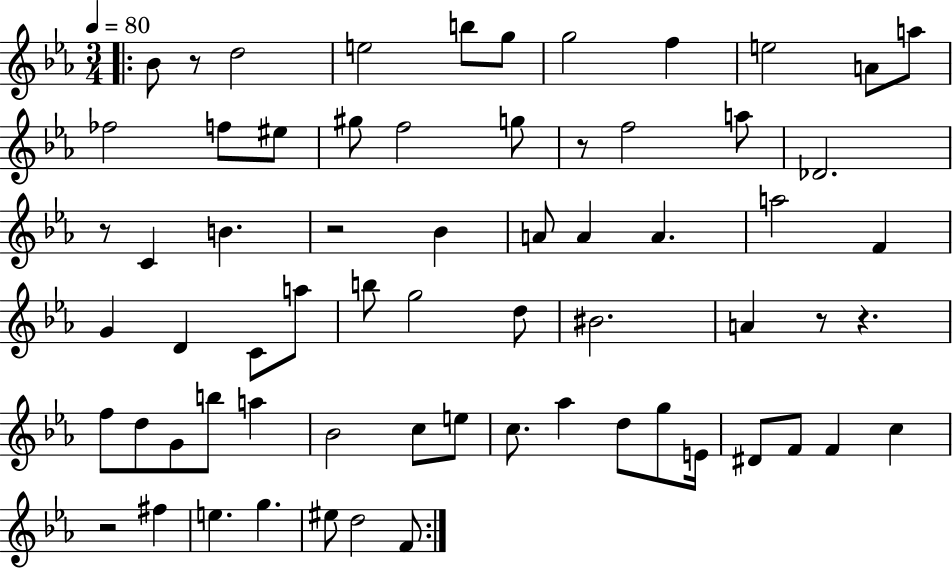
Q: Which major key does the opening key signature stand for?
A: Eb major